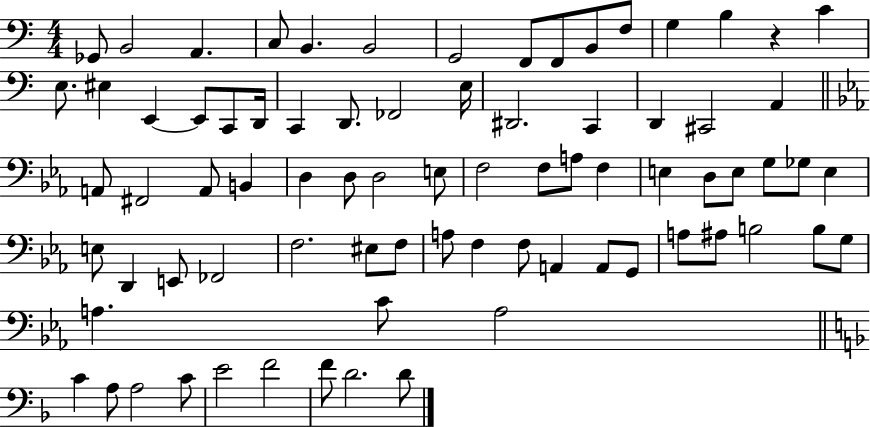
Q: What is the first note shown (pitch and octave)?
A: Gb2